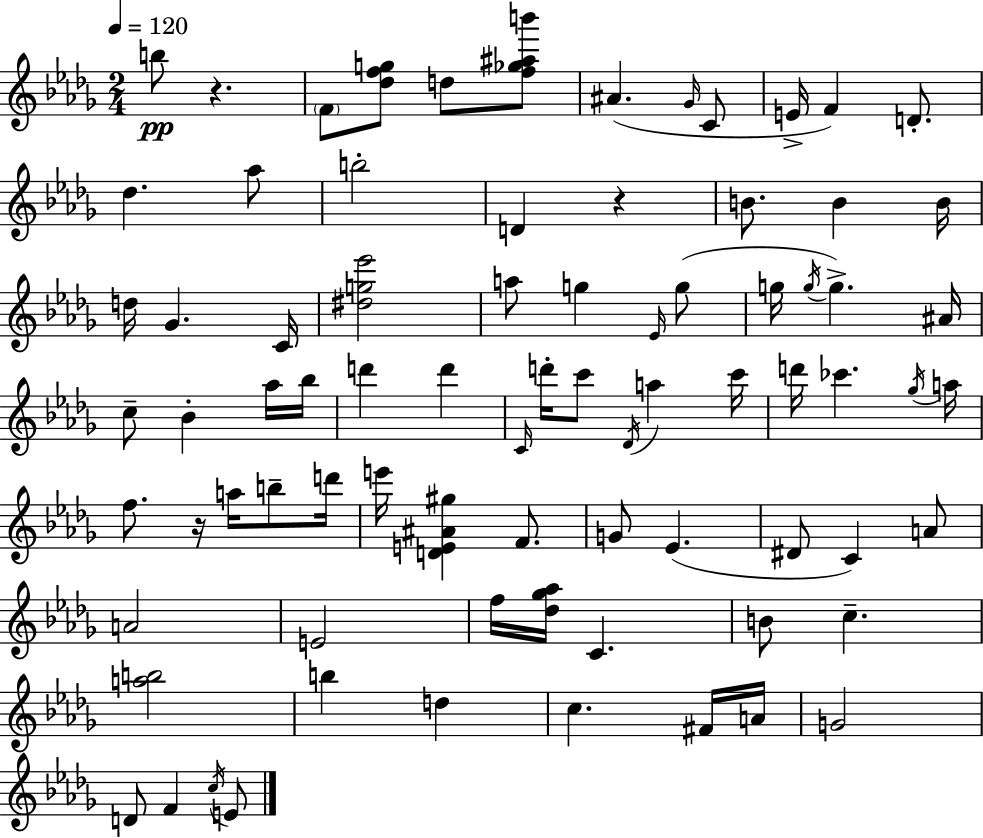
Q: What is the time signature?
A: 2/4